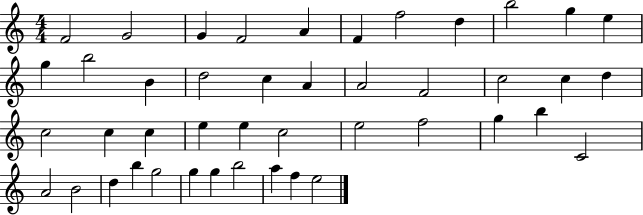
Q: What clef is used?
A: treble